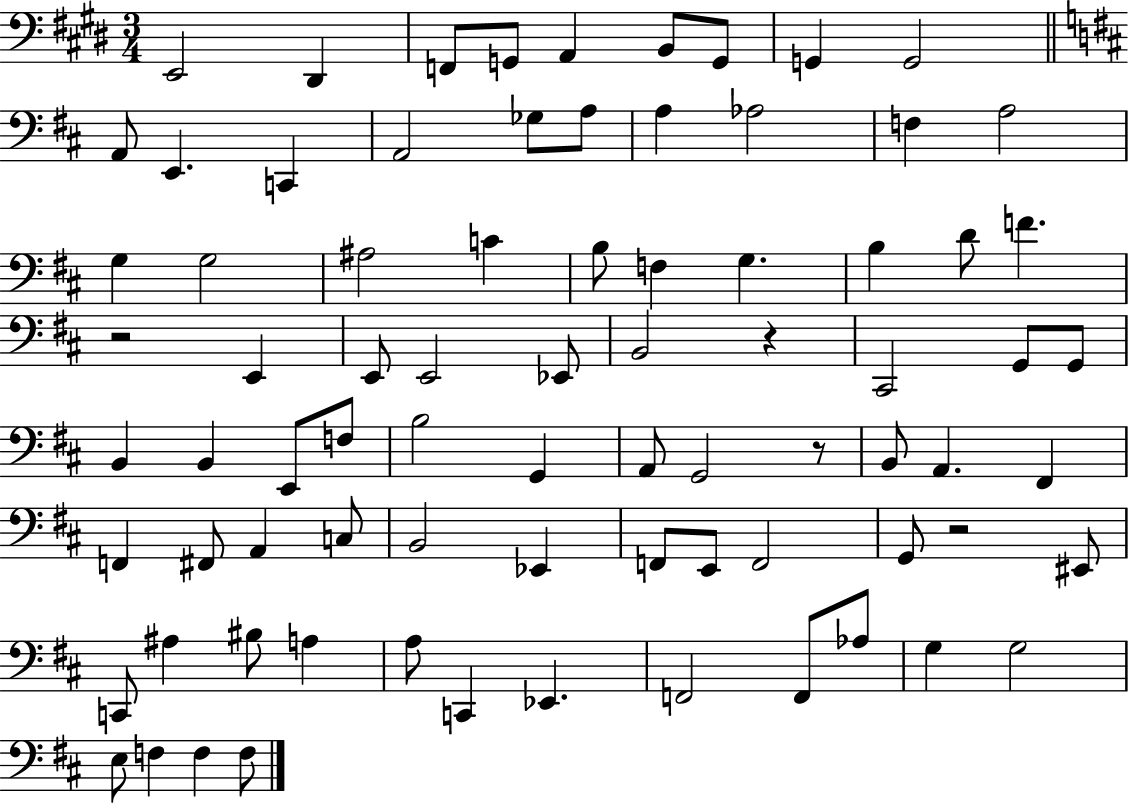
X:1
T:
M:3/4
L:1/8
K:E clef=bass
E,,4 D,,2 | =F,, =G,, A,,2 B,, =G,, | =G,,2 =G,,4 ||
K:D clef=bass
A,, E,,3 =C,,2 | A,,4 _G, A, | A,2 _A,4 | =F,2 A,4 |
G,2 G,4 | ^A,4 =C2 | B, =F,2 G,3 | B,2 D =F3 |
z4 E,,2 | E,, E,,4 _E,, | B,,4 z2 | C,,4 G,, G,, |
B,,2 B,,2 E,, =F, | B,4 G,,2 | A,, G,,4 z | B,, A,,3 F,,2 |
=F,,2 ^F,, A,,2 =C, | B,,4 _E,,2 | =F,, E,, =F,,4 | G,, z4 ^E,, |
=C,, ^A,2 ^B, =A,2 | A, =C,,2 _E,,3 | =F,,4 =F,, _A, | G,2 G,4 |
E, =F,2 =F,2 =F, |]